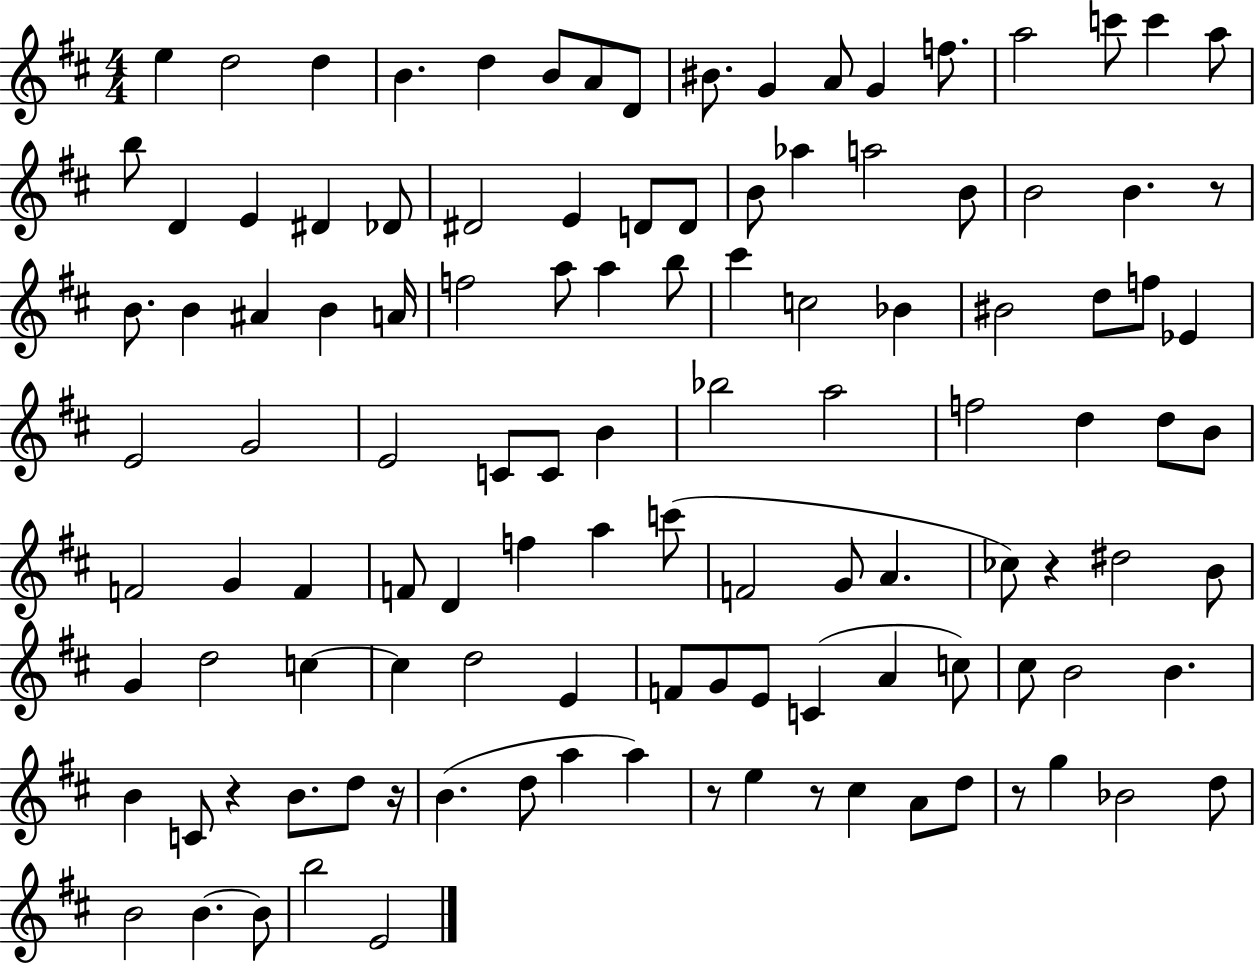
{
  \clef treble
  \numericTimeSignature
  \time 4/4
  \key d \major
  e''4 d''2 d''4 | b'4. d''4 b'8 a'8 d'8 | bis'8. g'4 a'8 g'4 f''8. | a''2 c'''8 c'''4 a''8 | \break b''8 d'4 e'4 dis'4 des'8 | dis'2 e'4 d'8 d'8 | b'8 aes''4 a''2 b'8 | b'2 b'4. r8 | \break b'8. b'4 ais'4 b'4 a'16 | f''2 a''8 a''4 b''8 | cis'''4 c''2 bes'4 | bis'2 d''8 f''8 ees'4 | \break e'2 g'2 | e'2 c'8 c'8 b'4 | bes''2 a''2 | f''2 d''4 d''8 b'8 | \break f'2 g'4 f'4 | f'8 d'4 f''4 a''4 c'''8( | f'2 g'8 a'4. | ces''8) r4 dis''2 b'8 | \break g'4 d''2 c''4~ | c''4 d''2 e'4 | f'8 g'8 e'8 c'4( a'4 c''8) | cis''8 b'2 b'4. | \break b'4 c'8 r4 b'8. d''8 r16 | b'4.( d''8 a''4 a''4) | r8 e''4 r8 cis''4 a'8 d''8 | r8 g''4 bes'2 d''8 | \break b'2 b'4.~ b'8 | b''2 e'2 | \bar "|."
}